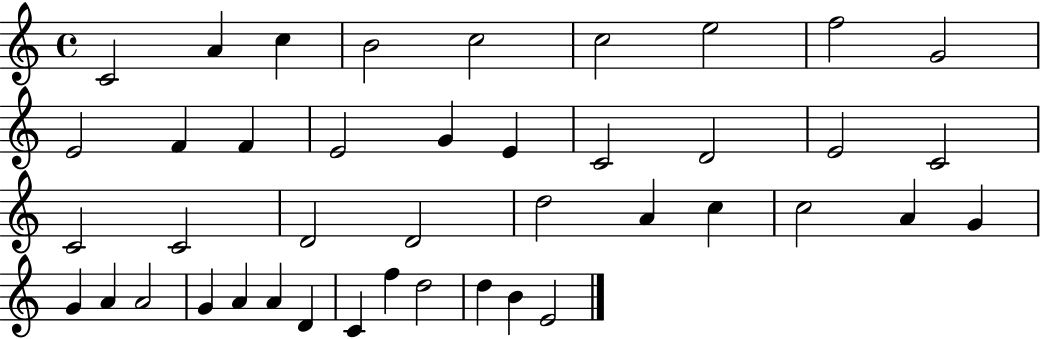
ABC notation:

X:1
T:
M:C
L:1/8
K:C
C4 A2 c2 | B4 c4 | c4 e4 | f4 G4 |
E4 F2 F2 | E4 G2 E2 | C4 D4 | E4 C4 |
C4 C4 | D4 D4 | d4 A2 c2 | c4 A2 G2 |
G2 A2 A4 | G2 A2 A2 D2 | C2 f2 d4 | d2 B2 E4 |]